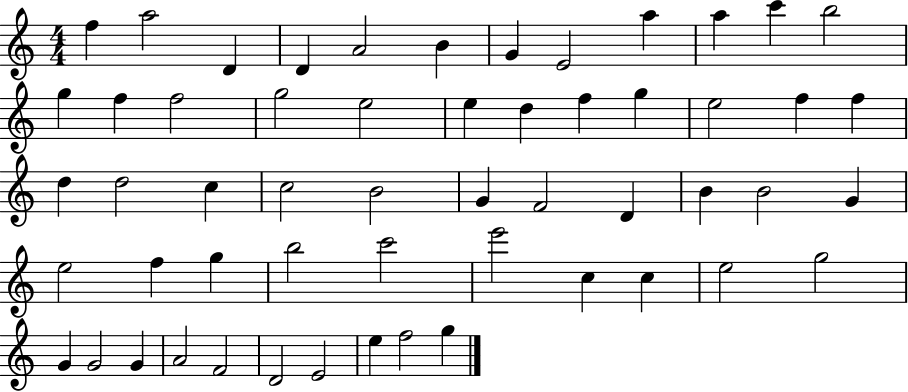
{
  \clef treble
  \numericTimeSignature
  \time 4/4
  \key c \major
  f''4 a''2 d'4 | d'4 a'2 b'4 | g'4 e'2 a''4 | a''4 c'''4 b''2 | \break g''4 f''4 f''2 | g''2 e''2 | e''4 d''4 f''4 g''4 | e''2 f''4 f''4 | \break d''4 d''2 c''4 | c''2 b'2 | g'4 f'2 d'4 | b'4 b'2 g'4 | \break e''2 f''4 g''4 | b''2 c'''2 | e'''2 c''4 c''4 | e''2 g''2 | \break g'4 g'2 g'4 | a'2 f'2 | d'2 e'2 | e''4 f''2 g''4 | \break \bar "|."
}